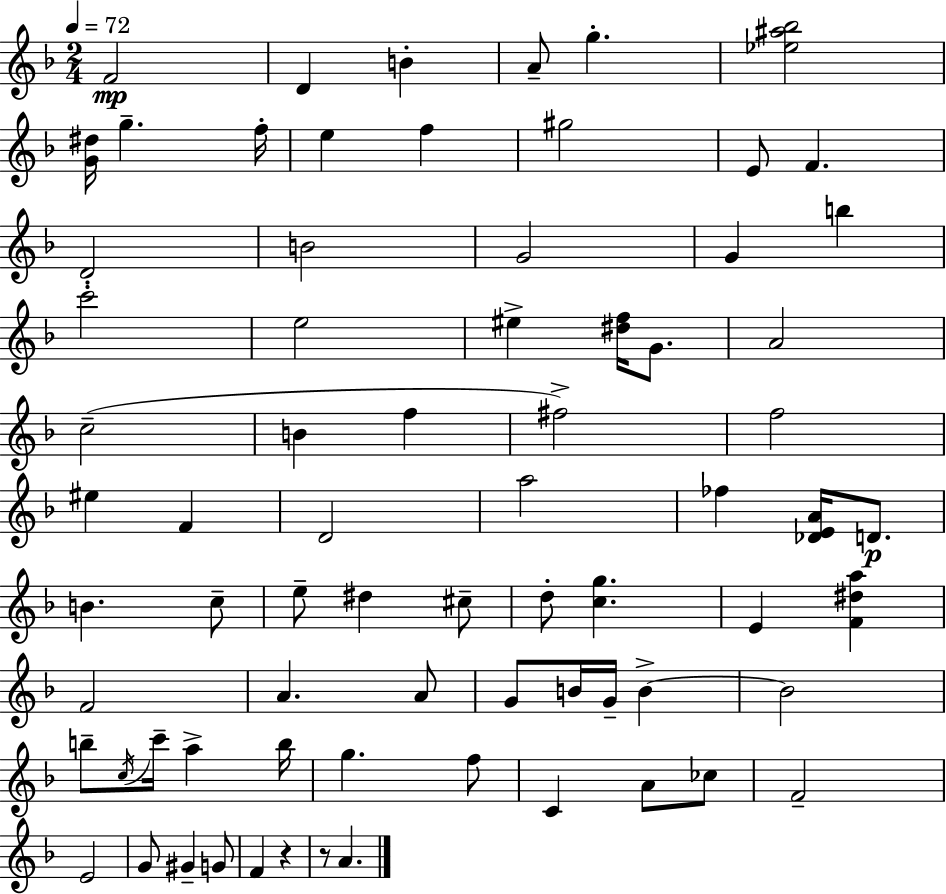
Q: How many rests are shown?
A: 2